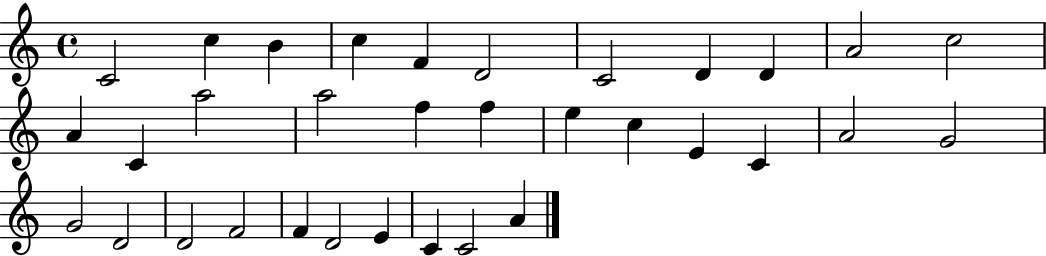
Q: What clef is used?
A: treble